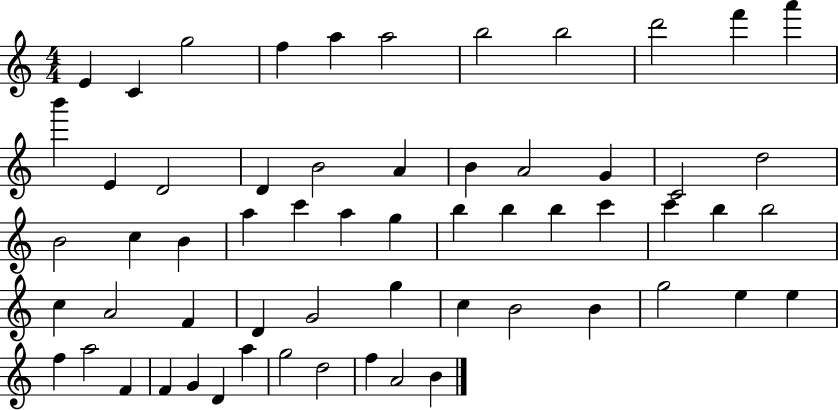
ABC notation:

X:1
T:
M:4/4
L:1/8
K:C
E2 C2 g4 | f2 a2 a4 | b4 b4 | d'4 f'2 a'2 |
b'2 E2 D4 | D2 B4 A2 | B2 A4 G2 | C4 d4 |
B4 c2 B2 | a2 c'2 a2 g2 | b2 b2 b2 c'2 | c'2 b2 b4 |
c2 A4 F2 | D2 G4 g2 | c2 B4 B2 | g4 e2 e2 |
f2 a4 F2 | F2 G2 D2 a2 | g4 d4 | f2 A4 B2 |]